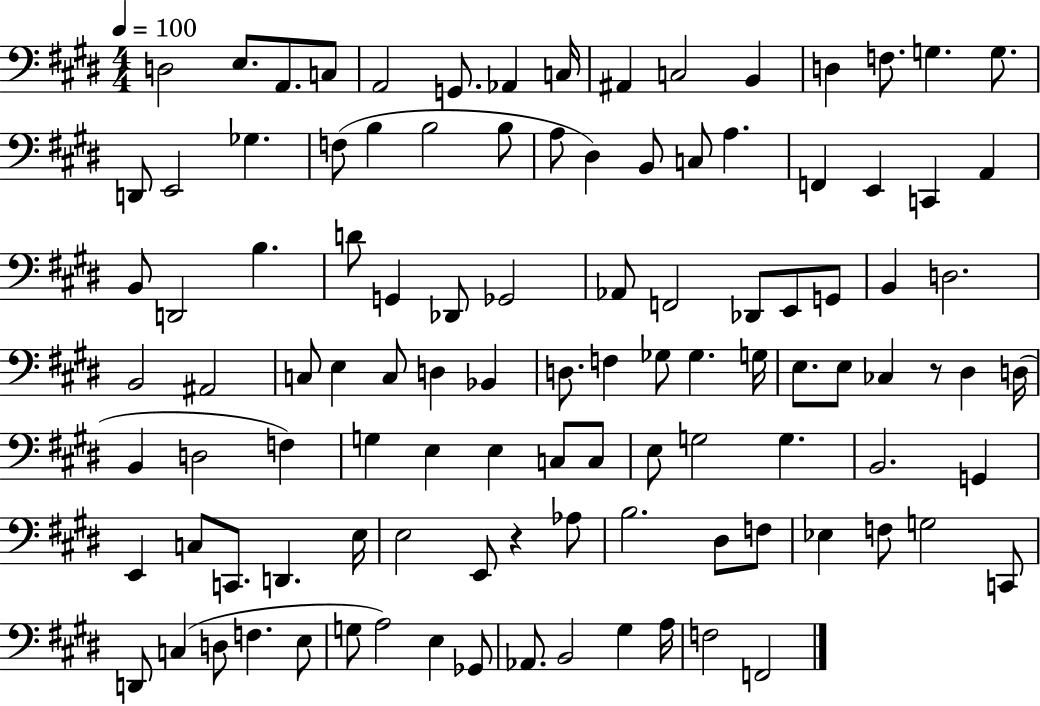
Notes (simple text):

D3/h E3/e. A2/e. C3/e A2/h G2/e. Ab2/q C3/s A#2/q C3/h B2/q D3/q F3/e. G3/q. G3/e. D2/e E2/h Gb3/q. F3/e B3/q B3/h B3/e A3/e D#3/q B2/e C3/e A3/q. F2/q E2/q C2/q A2/q B2/e D2/h B3/q. D4/e G2/q Db2/e Gb2/h Ab2/e F2/h Db2/e E2/e G2/e B2/q D3/h. B2/h A#2/h C3/e E3/q C3/e D3/q Bb2/q D3/e. F3/q Gb3/e Gb3/q. G3/s E3/e. E3/e Cb3/q R/e D#3/q D3/s B2/q D3/h F3/q G3/q E3/q E3/q C3/e C3/e E3/e G3/h G3/q. B2/h. G2/q E2/q C3/e C2/e. D2/q. E3/s E3/h E2/e R/q Ab3/e B3/h. D#3/e F3/e Eb3/q F3/e G3/h C2/e D2/e C3/q D3/e F3/q. E3/e G3/e A3/h E3/q Gb2/e Ab2/e. B2/h G#3/q A3/s F3/h F2/h